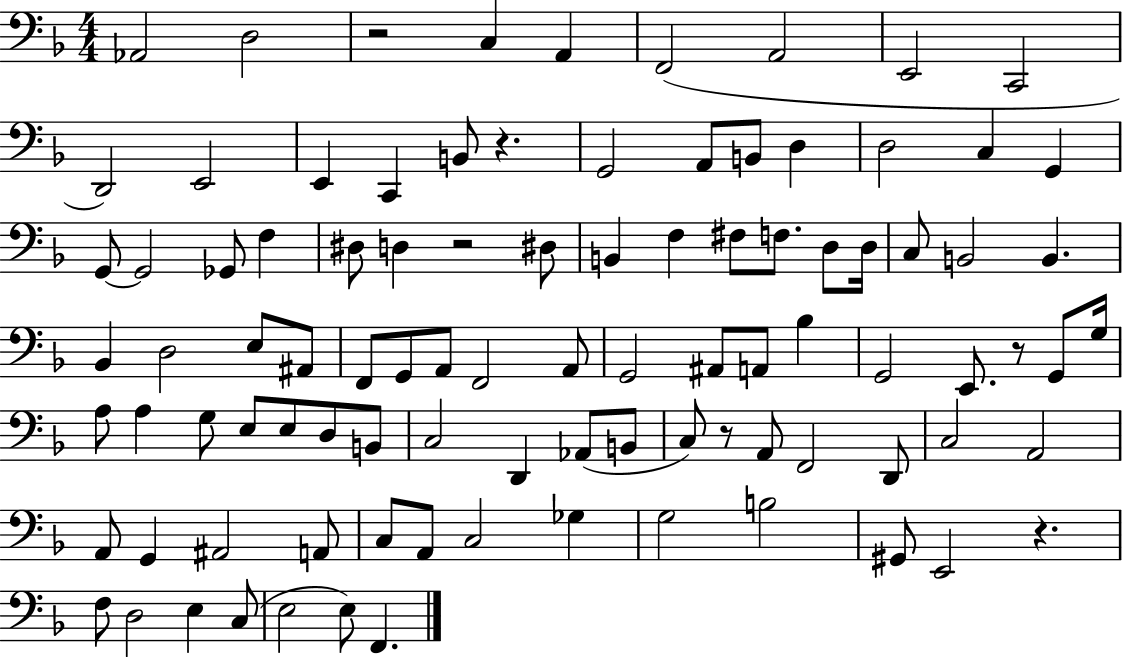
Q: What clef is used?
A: bass